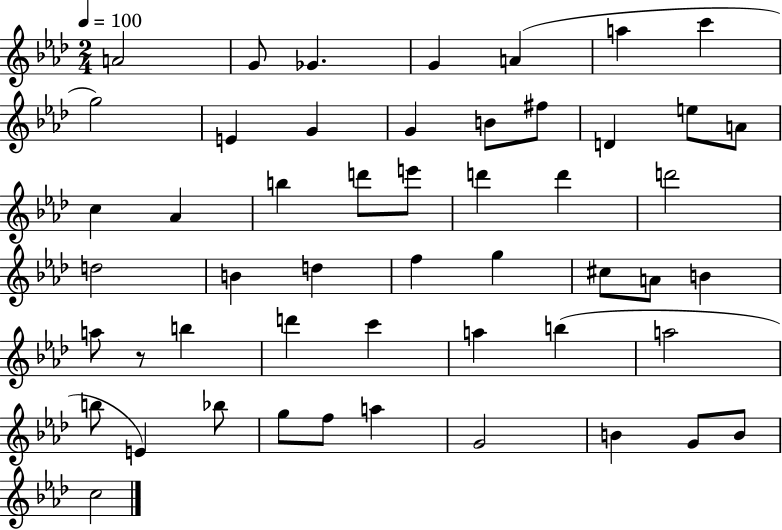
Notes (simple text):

A4/h G4/e Gb4/q. G4/q A4/q A5/q C6/q G5/h E4/q G4/q G4/q B4/e F#5/e D4/q E5/e A4/e C5/q Ab4/q B5/q D6/e E6/e D6/q D6/q D6/h D5/h B4/q D5/q F5/q G5/q C#5/e A4/e B4/q A5/e R/e B5/q D6/q C6/q A5/q B5/q A5/h B5/e E4/q Bb5/e G5/e F5/e A5/q G4/h B4/q G4/e B4/e C5/h